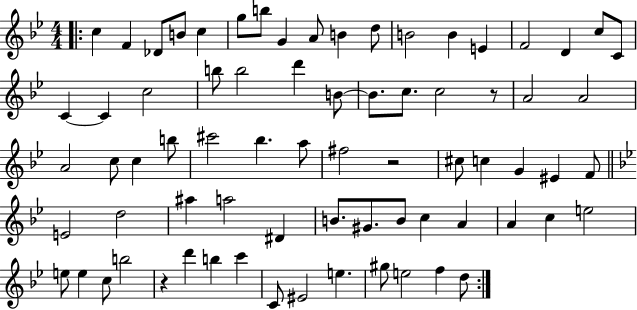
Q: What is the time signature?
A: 4/4